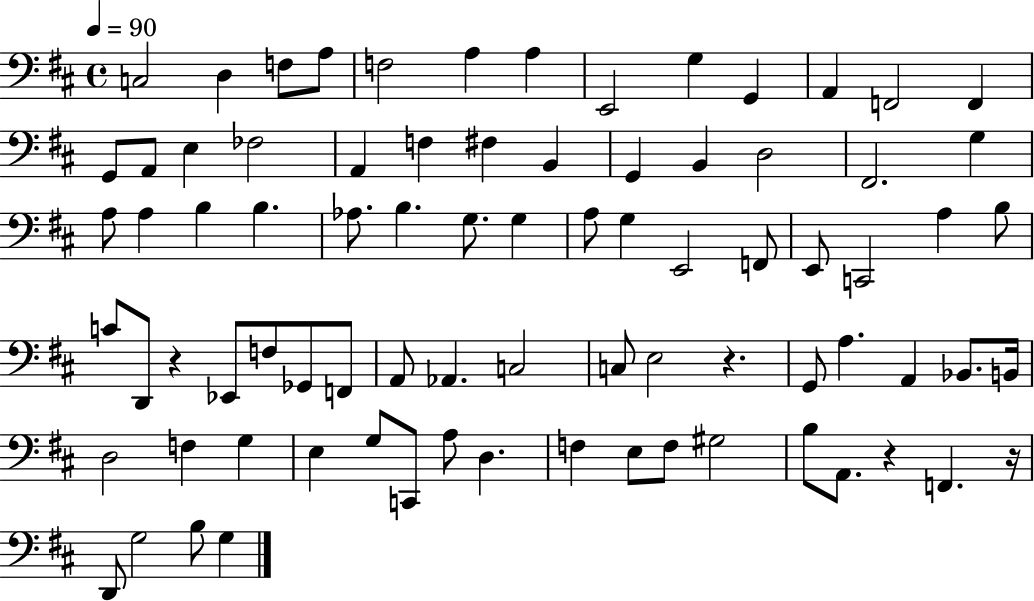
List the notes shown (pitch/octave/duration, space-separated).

C3/h D3/q F3/e A3/e F3/h A3/q A3/q E2/h G3/q G2/q A2/q F2/h F2/q G2/e A2/e E3/q Fb3/h A2/q F3/q F#3/q B2/q G2/q B2/q D3/h F#2/h. G3/q A3/e A3/q B3/q B3/q. Ab3/e. B3/q. G3/e. G3/q A3/e G3/q E2/h F2/e E2/e C2/h A3/q B3/e C4/e D2/e R/q Eb2/e F3/e Gb2/e F2/e A2/e Ab2/q. C3/h C3/e E3/h R/q. G2/e A3/q. A2/q Bb2/e. B2/s D3/h F3/q G3/q E3/q G3/e C2/e A3/e D3/q. F3/q E3/e F3/e G#3/h B3/e A2/e. R/q F2/q. R/s D2/e G3/h B3/e G3/q